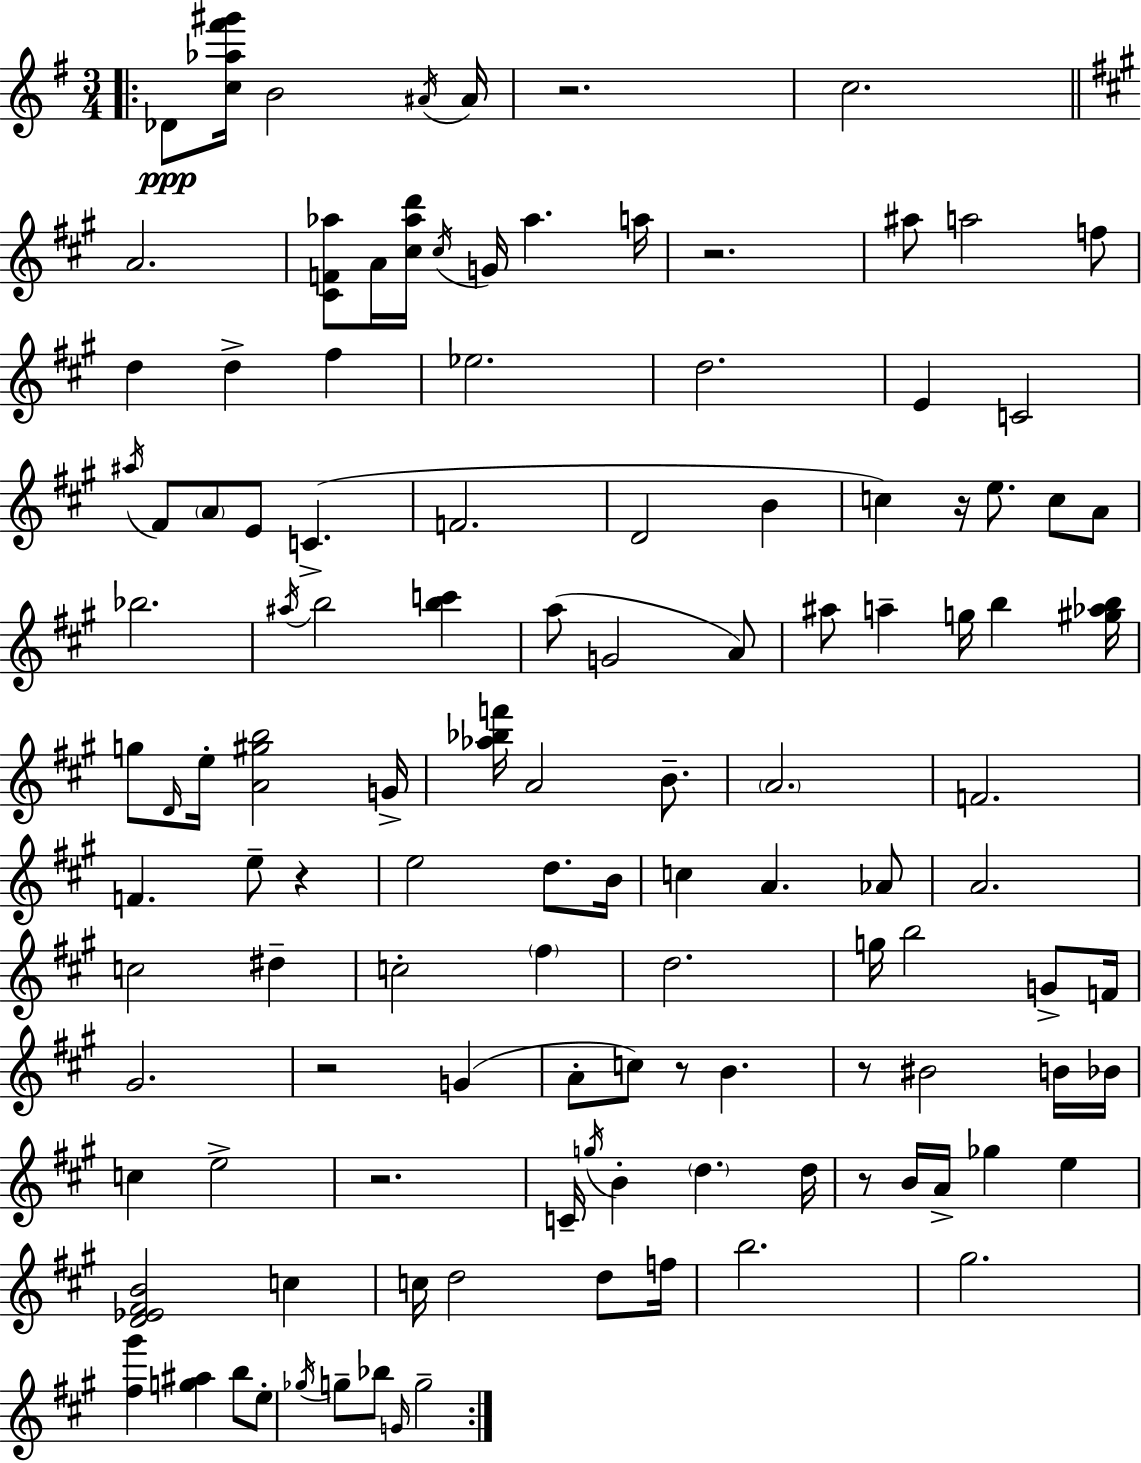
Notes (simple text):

Db4/e [C5,Ab5,F#6,G#6]/s B4/h {A#4/s} A#4/s R/h. C5/h. A4/h. [C#4,F4,Ab5]/e A4/s [C#5,Ab5,D6]/s {C#5/s} G4/s Ab5/q. A5/s R/h. A#5/e A5/h F5/e D5/q D5/q F#5/q Eb5/h. D5/h. E4/q C4/h {A#5/s} F#4/e A4/e E4/e C4/q. F4/h. D4/h B4/q C5/q R/s E5/e. C5/e A4/e Bb5/h. {A#5/s} B5/h [B5,C6]/q A5/e G4/h A4/e A#5/e A5/q G5/s B5/q [G#5,Ab5,B5]/s G5/e {D4/s} E5/s [A4,G#5,B5]/h G4/s [Ab5,Bb5,F6]/s A4/h B4/e. A4/h. F4/h. F4/q. E5/e R/q E5/h D5/e. B4/s C5/q A4/q. Ab4/e A4/h. C5/h D#5/q C5/h F#5/q D5/h. G5/s B5/h G4/e F4/s G#4/h. R/h G4/q A4/e C5/e R/e B4/q. R/e B#4/h B4/s Bb4/s C5/q E5/h R/h. C4/s {G5/s} B4/q D5/q. D5/s R/e B4/s A4/s Gb5/q E5/q [D4,Eb4,F#4,B4]/h C5/q C5/s D5/h D5/e F5/s B5/h. G#5/h. [F#5,G#6]/q [G5,A#5]/q B5/e E5/e {Gb5/s} G5/e Bb5/e {G4/s} G5/h